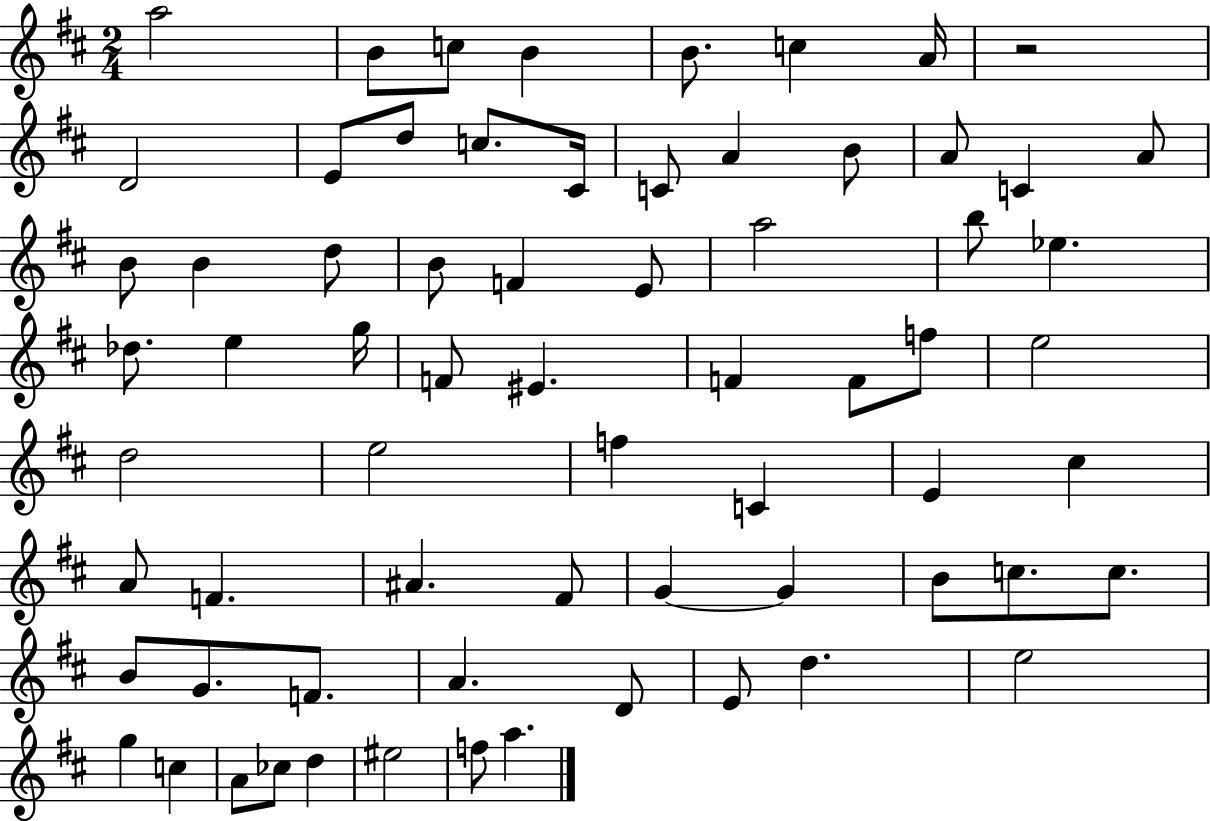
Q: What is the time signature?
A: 2/4